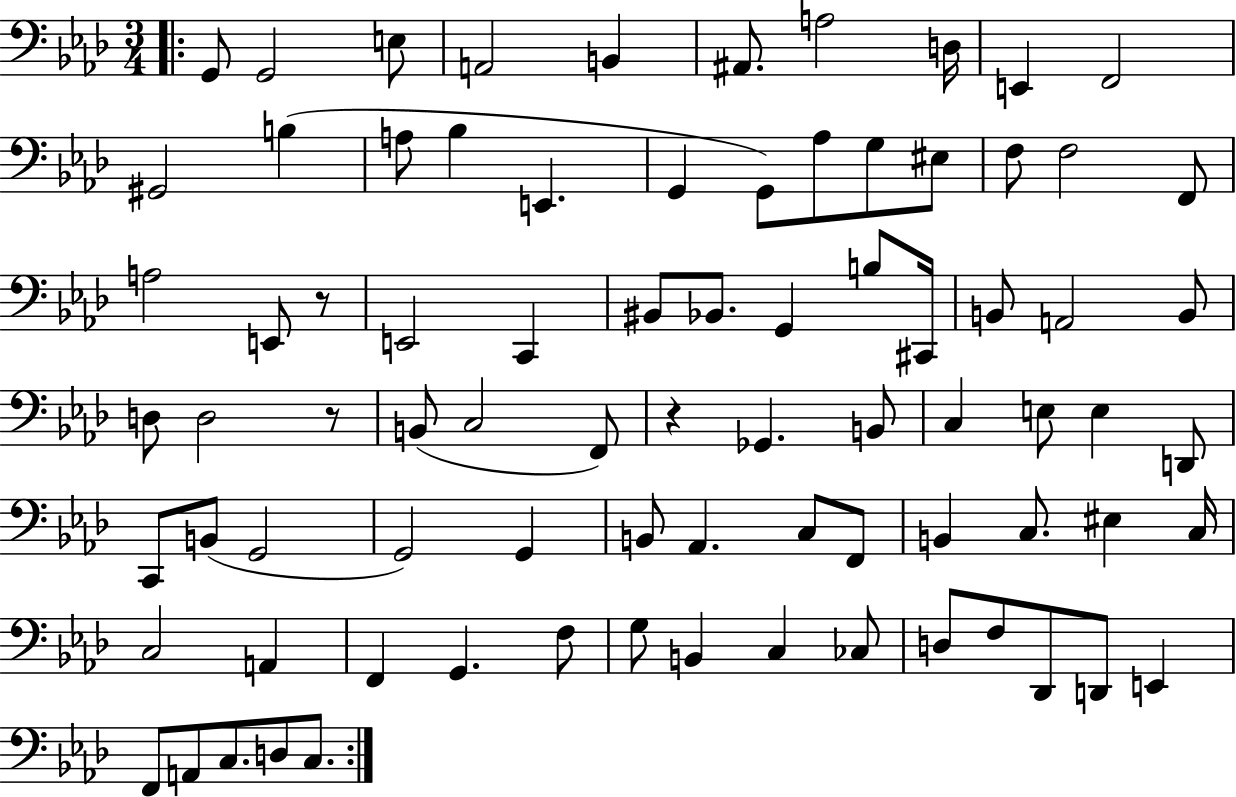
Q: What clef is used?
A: bass